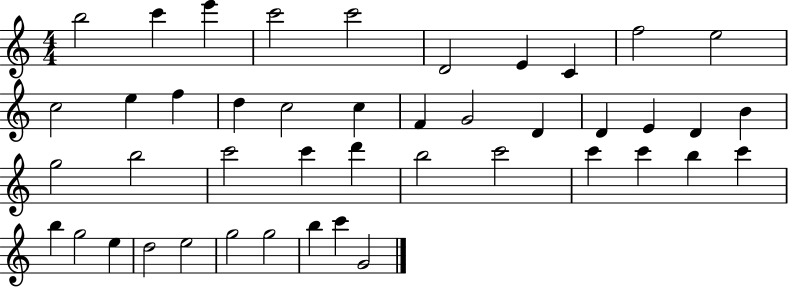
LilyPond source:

{
  \clef treble
  \numericTimeSignature
  \time 4/4
  \key c \major
  b''2 c'''4 e'''4 | c'''2 c'''2 | d'2 e'4 c'4 | f''2 e''2 | \break c''2 e''4 f''4 | d''4 c''2 c''4 | f'4 g'2 d'4 | d'4 e'4 d'4 b'4 | \break g''2 b''2 | c'''2 c'''4 d'''4 | b''2 c'''2 | c'''4 c'''4 b''4 c'''4 | \break b''4 g''2 e''4 | d''2 e''2 | g''2 g''2 | b''4 c'''4 g'2 | \break \bar "|."
}